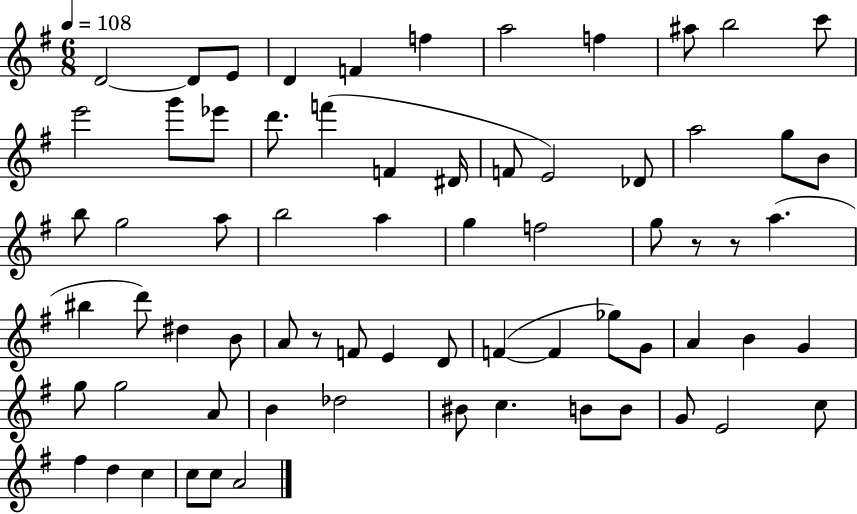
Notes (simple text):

D4/h D4/e E4/e D4/q F4/q F5/q A5/h F5/q A#5/e B5/h C6/e E6/h G6/e Eb6/e D6/e. F6/q F4/q D#4/s F4/e E4/h Db4/e A5/h G5/e B4/e B5/e G5/h A5/e B5/h A5/q G5/q F5/h G5/e R/e R/e A5/q. B#5/q D6/e D#5/q B4/e A4/e R/e F4/e E4/q D4/e F4/q F4/q Gb5/e G4/e A4/q B4/q G4/q G5/e G5/h A4/e B4/q Db5/h B#4/e C5/q. B4/e B4/e G4/e E4/h C5/e F#5/q D5/q C5/q C5/e C5/e A4/h